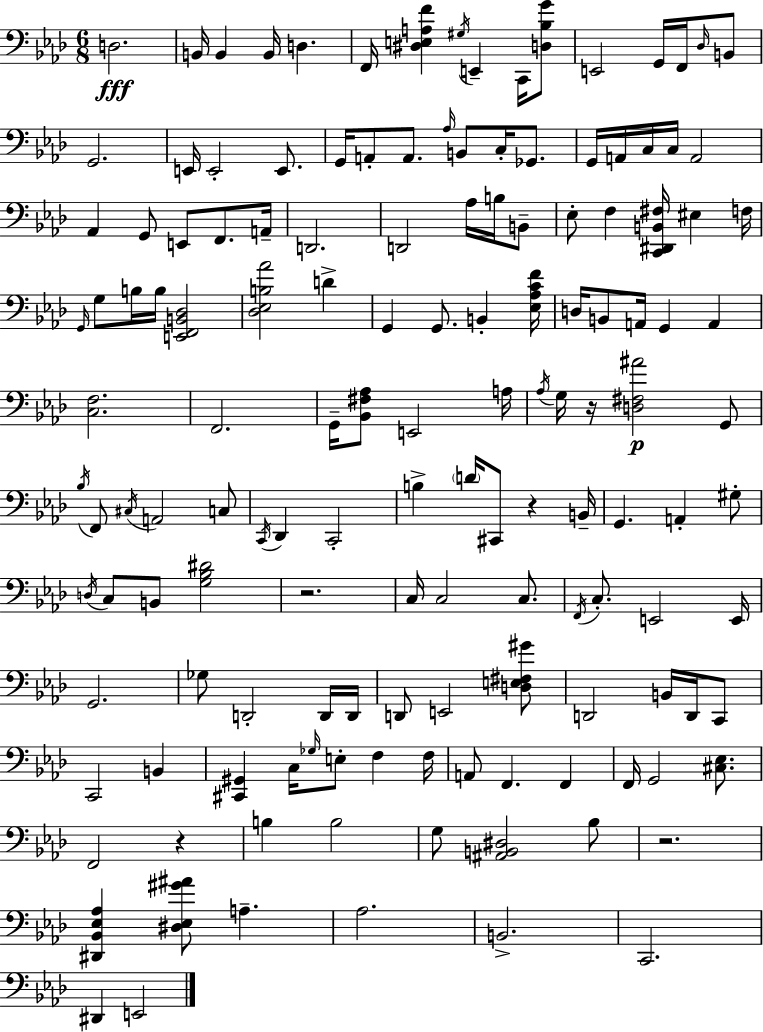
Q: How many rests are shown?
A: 5